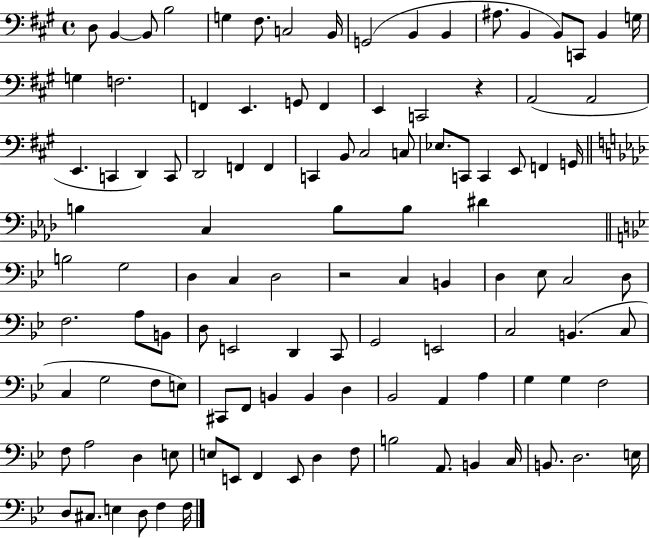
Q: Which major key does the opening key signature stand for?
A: A major